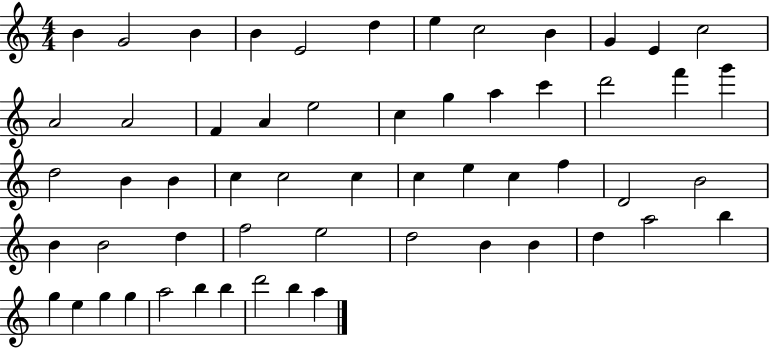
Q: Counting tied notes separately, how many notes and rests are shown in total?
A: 57